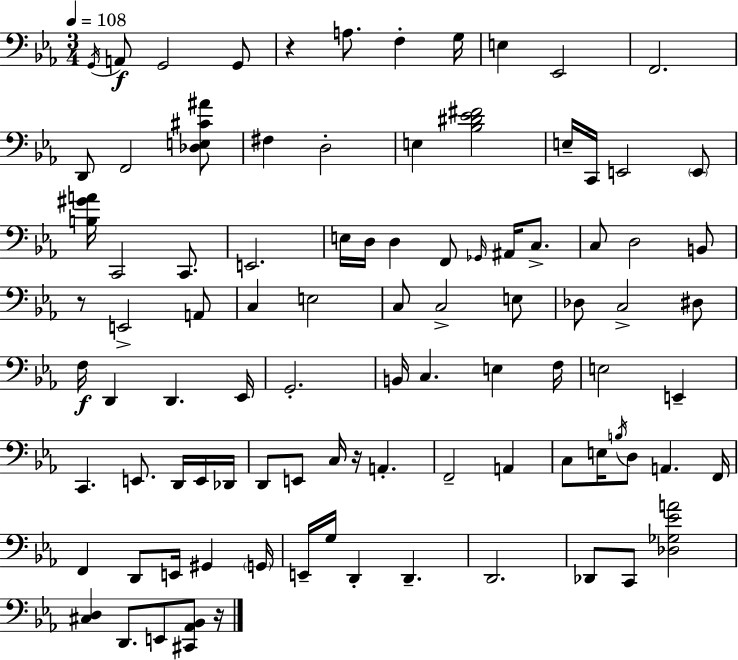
{
  \clef bass
  \numericTimeSignature
  \time 3/4
  \key c \minor
  \tempo 4 = 108
  \acciaccatura { g,16 }\f a,8 g,2 g,8 | r4 a8. f4-. g16 | e4 ees,2 | f,2. | \break d,8 f,2 <des e cis' ais'>8 | fis4 d2-. | e4 <bes dis' ees' fis'>2 | e16-- c,16 e,2 \parenthesize e,8 | \break <b gis' a'>16 c,2 c,8. | e,2. | e16 d16 d4 f,8 \grace { ges,16 } ais,16 c8.-> | c8 d2 b,8 | \break r8 e,2-> a,8 | c4 e2 | c8 c2-> e8 | des8 c2-> dis8 | \break f16\f d,4 d,4. ees,16 | g,2.-. | b,16 c4. e4 f16 | e2 e,4-- | \break c,4. e,8. d,16 e,16 des,16 | d,8 e,8 c16 r16 a,4.-. | f,2-- a,4 | c8 e16 \acciaccatura { b16 } d8 a,4. f,16 | \break f,4 d,8 e,16 gis,4 \parenthesize g,16 | e,16-- g16 d,4-. d,4.-- | d,2. | des,8 c,8 <des ges ees' a'>2 | \break <cis d>4 d,8. e,8 <cis, aes, bes,>8 r16 | \bar "|."
}